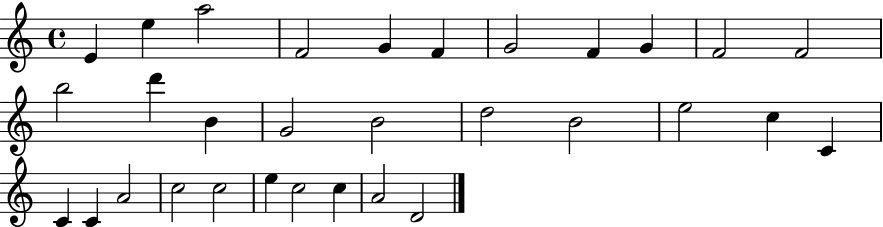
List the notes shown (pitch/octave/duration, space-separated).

E4/q E5/q A5/h F4/h G4/q F4/q G4/h F4/q G4/q F4/h F4/h B5/h D6/q B4/q G4/h B4/h D5/h B4/h E5/h C5/q C4/q C4/q C4/q A4/h C5/h C5/h E5/q C5/h C5/q A4/h D4/h